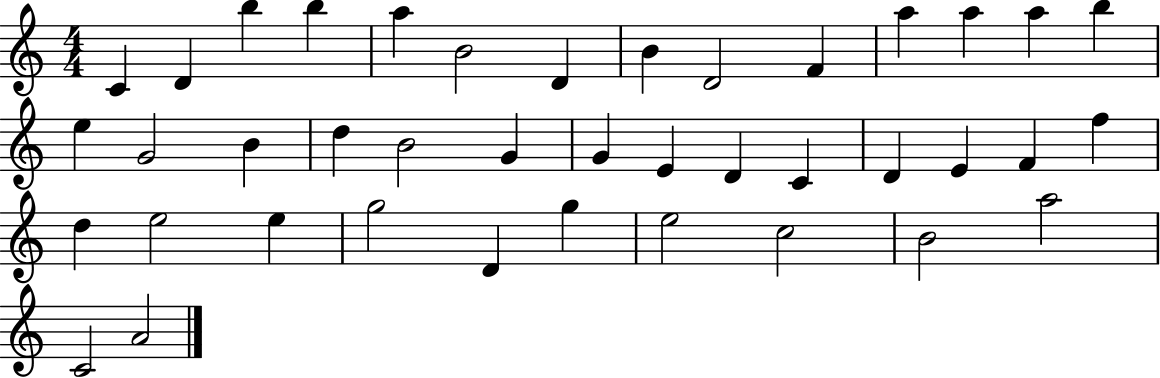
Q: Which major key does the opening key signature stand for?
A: C major